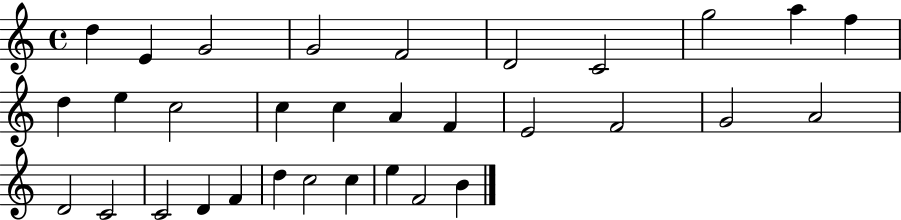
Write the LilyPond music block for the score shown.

{
  \clef treble
  \time 4/4
  \defaultTimeSignature
  \key c \major
  d''4 e'4 g'2 | g'2 f'2 | d'2 c'2 | g''2 a''4 f''4 | \break d''4 e''4 c''2 | c''4 c''4 a'4 f'4 | e'2 f'2 | g'2 a'2 | \break d'2 c'2 | c'2 d'4 f'4 | d''4 c''2 c''4 | e''4 f'2 b'4 | \break \bar "|."
}